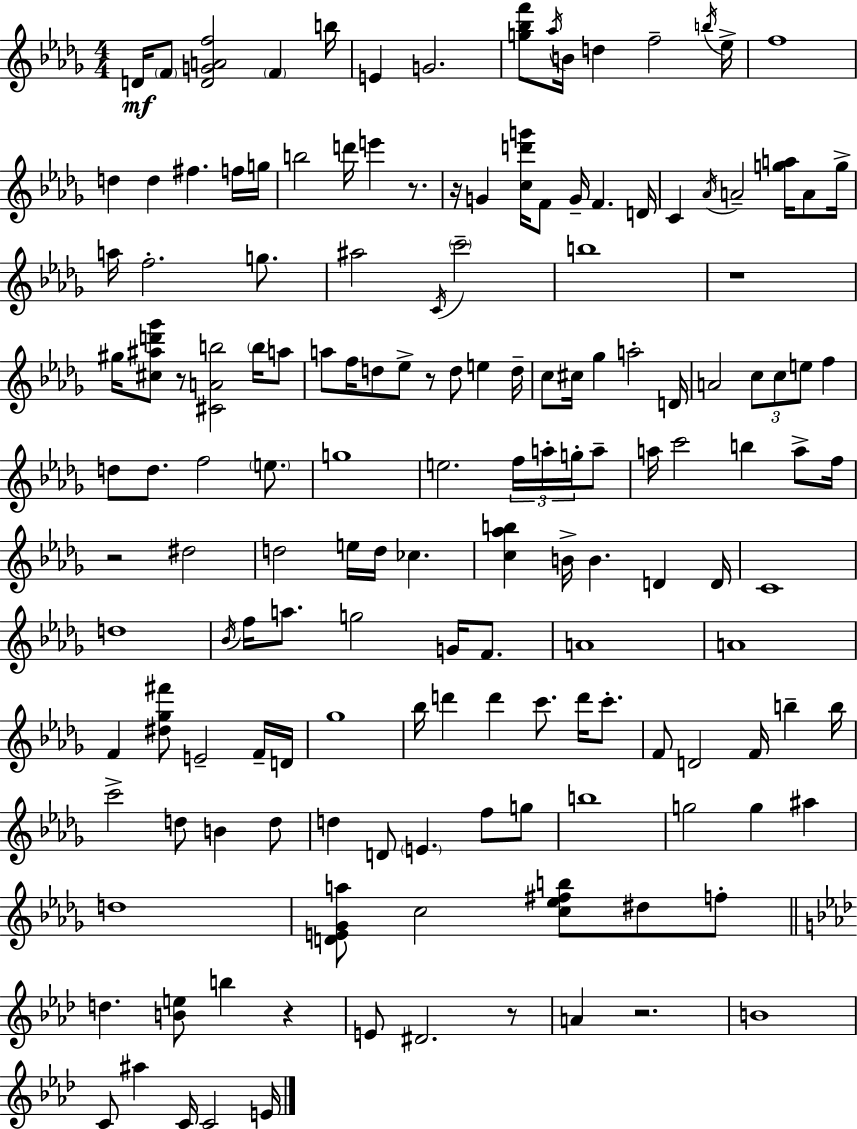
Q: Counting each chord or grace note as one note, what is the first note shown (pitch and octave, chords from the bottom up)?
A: D4